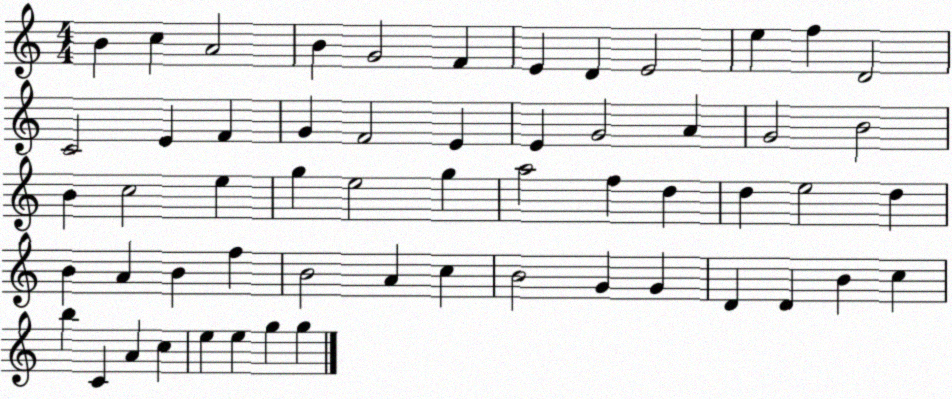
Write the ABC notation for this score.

X:1
T:
M:4/4
L:1/8
K:C
B2 c2 A4 | B2 G4 F2 | E2 D2 E4 | e2 f2 D4 |
C4 E2 F2 | G2 F4 E2 | E2 G4 A2 | G4 B4 |
B2 c4 e2 | g2 e4 g2 | a4 f2 d2 | d2 e4 d2 |
B2 A2 B2 f2 | B4 A2 c2 | B4 G2 G2 | D2 D2 B2 c2 |
b2 C2 A2 c2 | e2 e2 g2 g2 |]